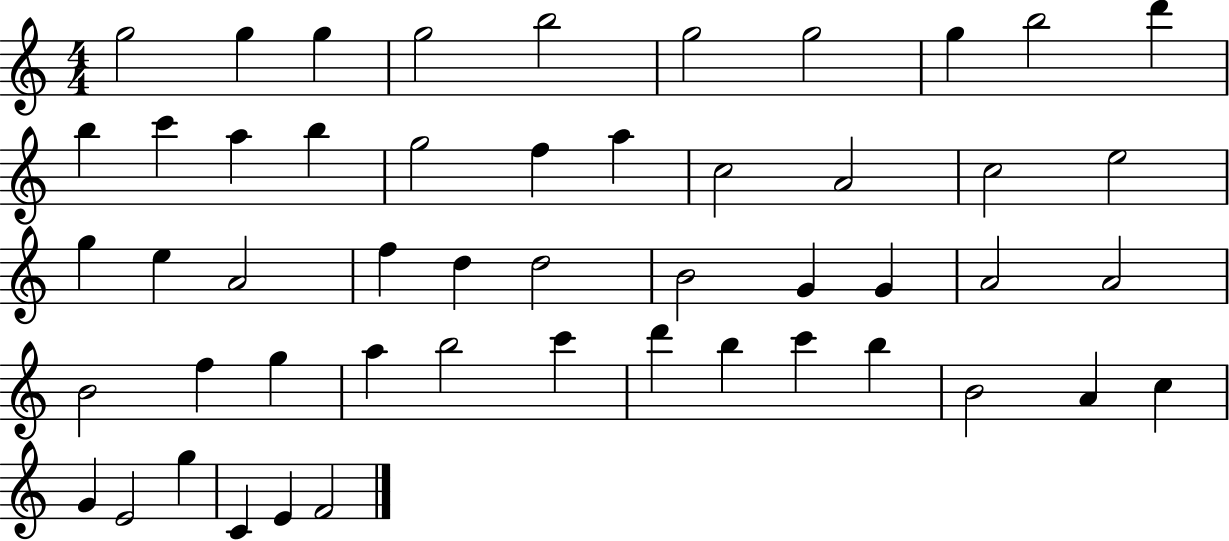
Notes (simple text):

G5/h G5/q G5/q G5/h B5/h G5/h G5/h G5/q B5/h D6/q B5/q C6/q A5/q B5/q G5/h F5/q A5/q C5/h A4/h C5/h E5/h G5/q E5/q A4/h F5/q D5/q D5/h B4/h G4/q G4/q A4/h A4/h B4/h F5/q G5/q A5/q B5/h C6/q D6/q B5/q C6/q B5/q B4/h A4/q C5/q G4/q E4/h G5/q C4/q E4/q F4/h